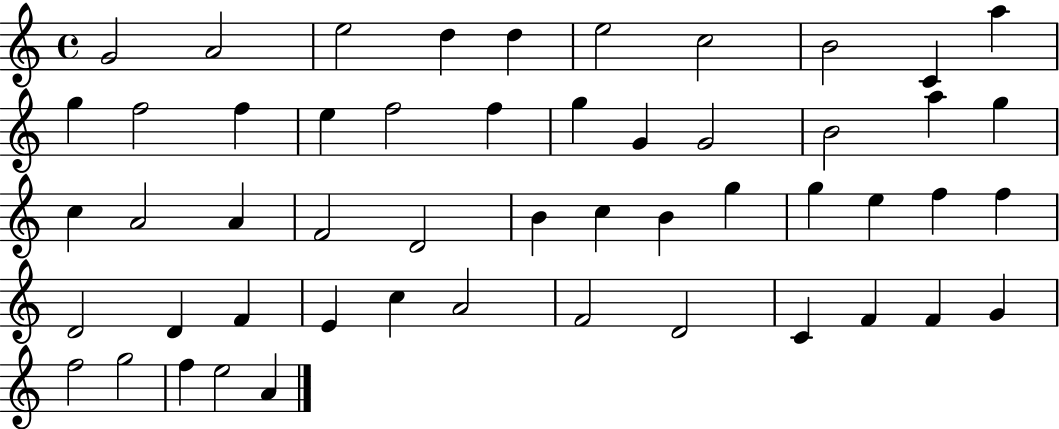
G4/h A4/h E5/h D5/q D5/q E5/h C5/h B4/h C4/q A5/q G5/q F5/h F5/q E5/q F5/h F5/q G5/q G4/q G4/h B4/h A5/q G5/q C5/q A4/h A4/q F4/h D4/h B4/q C5/q B4/q G5/q G5/q E5/q F5/q F5/q D4/h D4/q F4/q E4/q C5/q A4/h F4/h D4/h C4/q F4/q F4/q G4/q F5/h G5/h F5/q E5/h A4/q